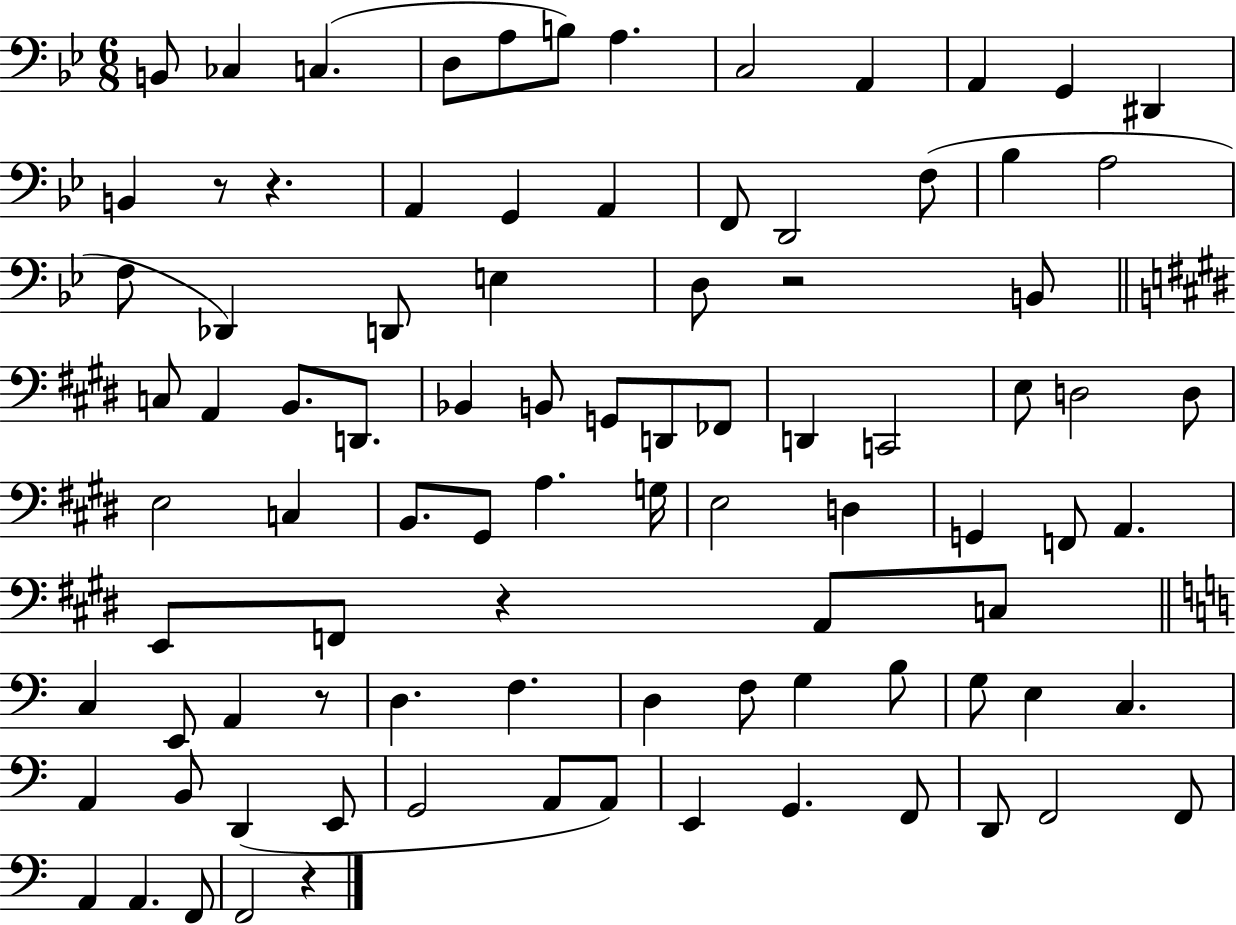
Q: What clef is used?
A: bass